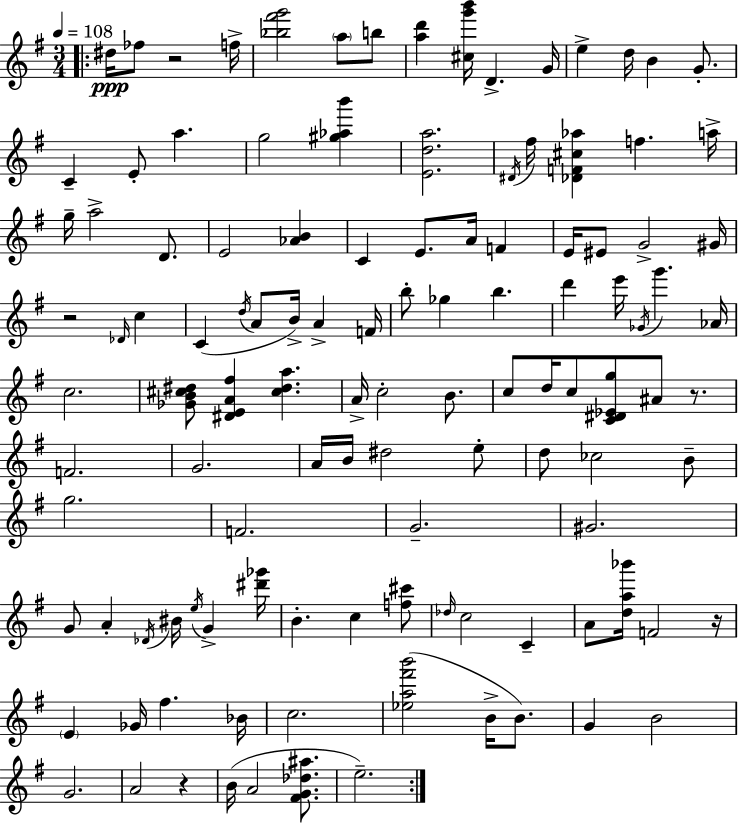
D#5/s Fb5/e R/h F5/s [Bb5,F#6,G6]/h A5/e B5/e [A5,D6]/q [C#5,G6,B6]/s D4/q. G4/s E5/q D5/s B4/q G4/e. C4/q E4/e A5/q. G5/h [G#5,Ab5,B6]/q [E4,D5,A5]/h. {D#4/s} F#5/s [Db4,F4,C#5,Ab5]/q F5/q. A5/s G5/s A5/h D4/e. E4/h [Ab4,B4]/q C4/q E4/e. A4/s F4/q E4/s E#4/e G4/h G#4/s R/h {Db4/s} C5/q C4/q {D5/s} A4/e B4/s A4/q F4/s B5/e Gb5/q B5/q. D6/q E6/s {Gb4/s} G6/q. Ab4/s C5/h. [Gb4,B4,C#5,D#5]/e [D#4,E4,A4,F#5]/q [C#5,D#5,A5]/q. A4/s C5/h B4/e. C5/e D5/s C5/e [C4,D#4,Eb4,G5]/e A#4/e R/e. F4/h. G4/h. A4/s B4/s D#5/h E5/e D5/e Cb5/h B4/e G5/h. F4/h. G4/h. G#4/h. G4/e A4/q {Db4/s} B#4/s {E5/s} G4/q [D#6,Gb6]/s B4/q. C5/q [F5,C#6]/e {Db5/s} C5/h C4/q A4/e [D5,A5,Bb6]/s F4/h R/s E4/q Gb4/s F#5/q. Bb4/s C5/h. [Eb5,A5,F#6,B6]/h B4/s B4/e. G4/q B4/h G4/h. A4/h R/q B4/s A4/h [F#4,G4,Db5,A#5]/e. E5/h.